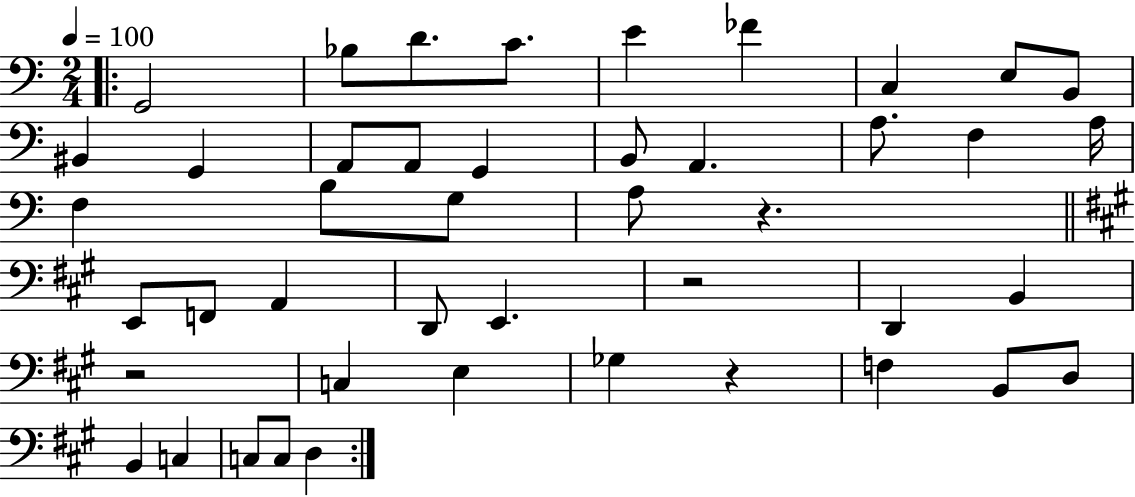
G2/h Bb3/e D4/e. C4/e. E4/q Fb4/q C3/q E3/e B2/e B#2/q G2/q A2/e A2/e G2/q B2/e A2/q. A3/e. F3/q A3/s F3/q B3/e G3/e A3/e R/q. E2/e F2/e A2/q D2/e E2/q. R/h D2/q B2/q R/h C3/q E3/q Gb3/q R/q F3/q B2/e D3/e B2/q C3/q C3/e C3/e D3/q